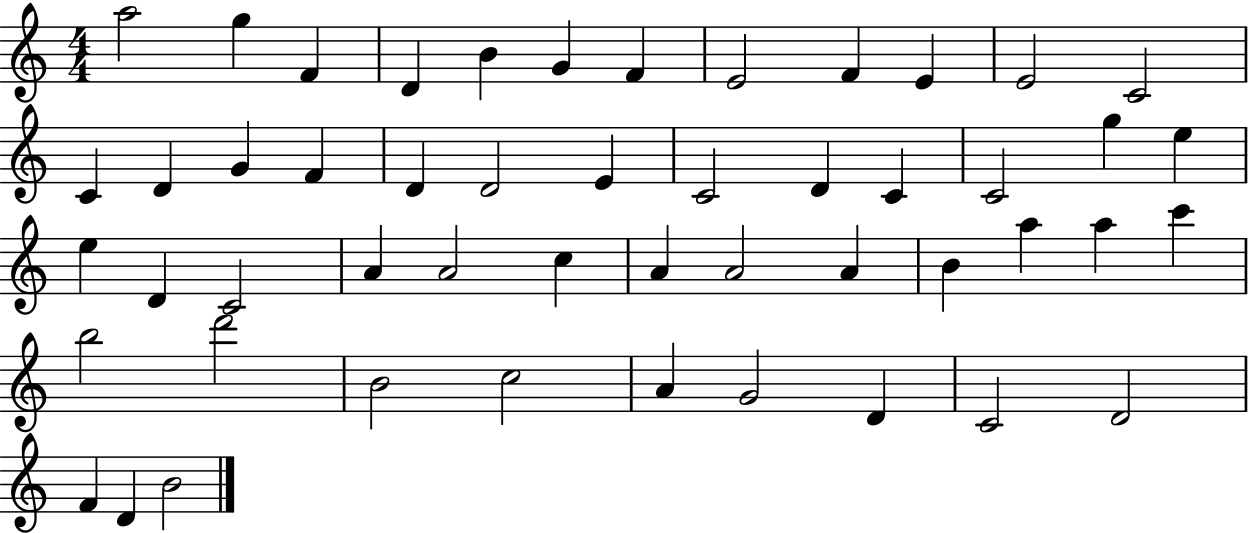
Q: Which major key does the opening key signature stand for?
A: C major